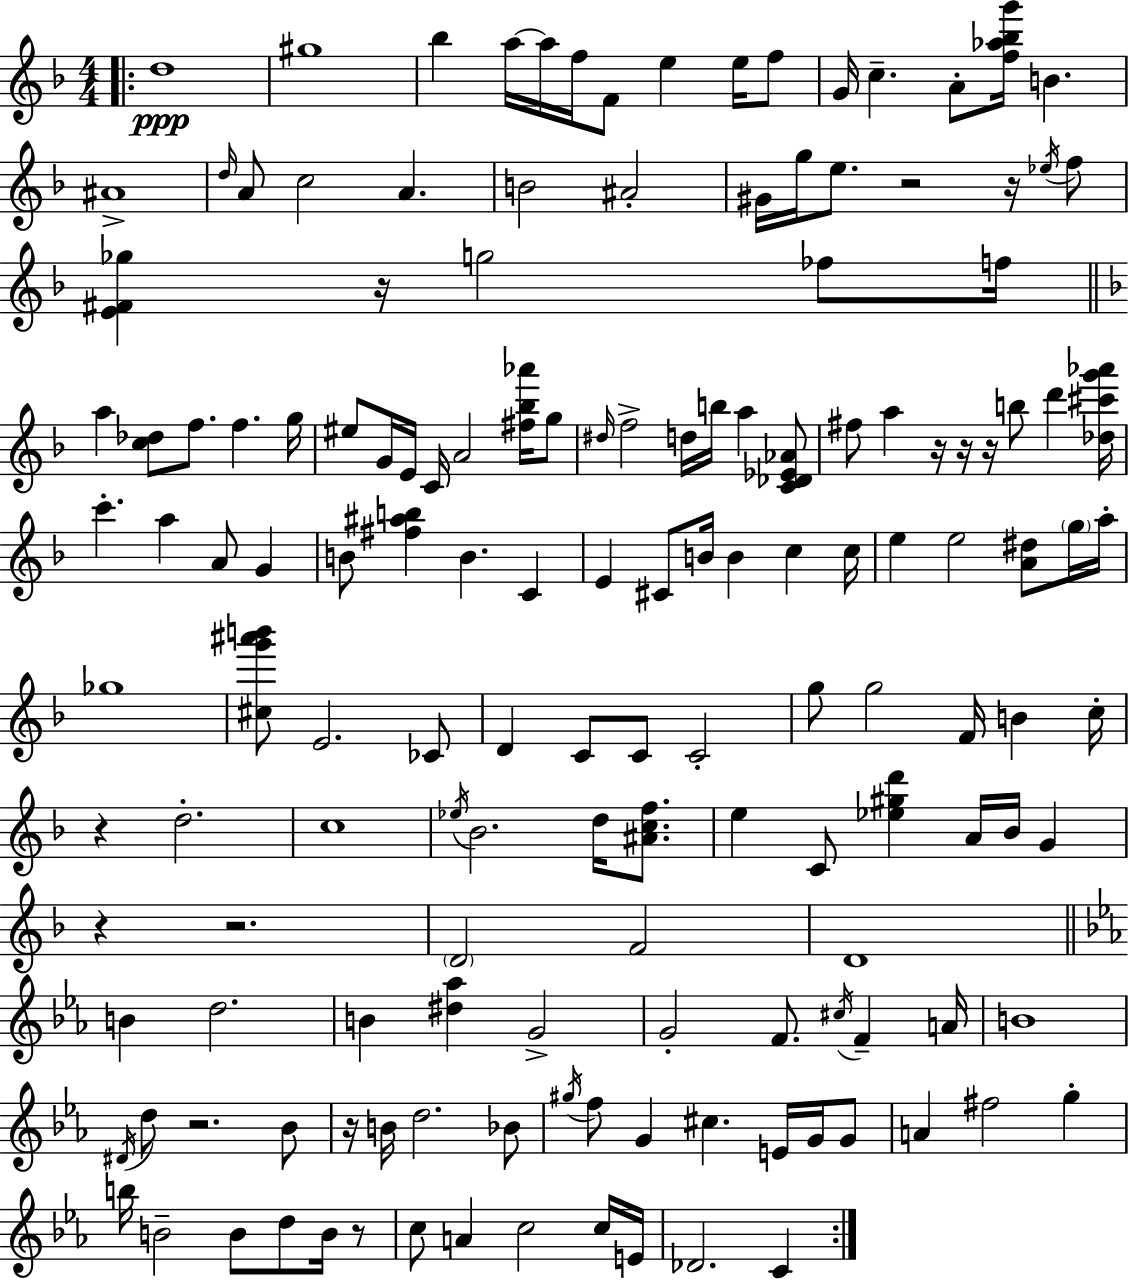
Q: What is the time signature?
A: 4/4